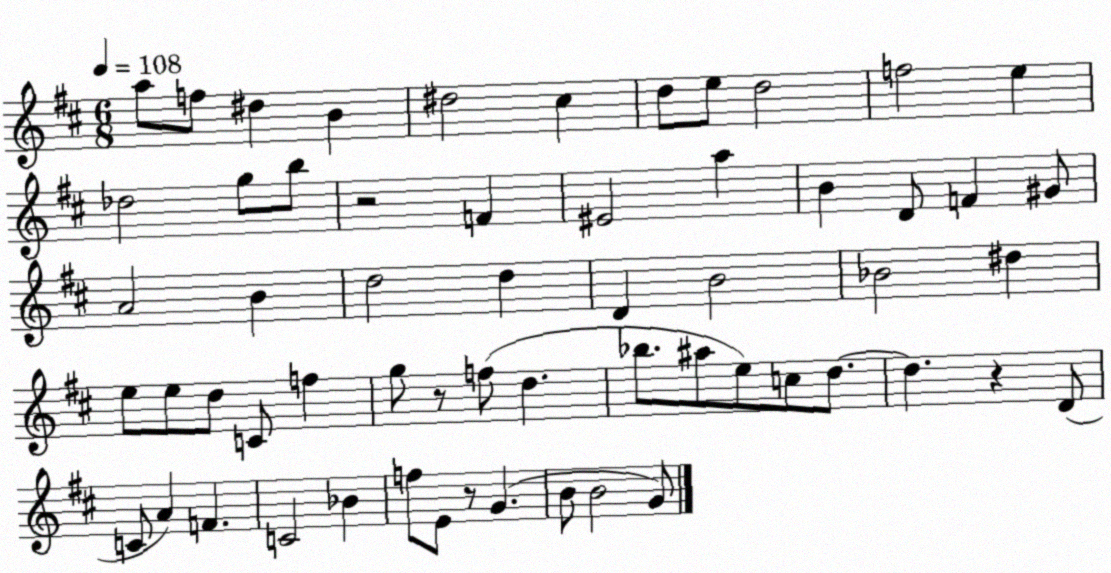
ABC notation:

X:1
T:
M:6/8
L:1/8
Q:1/4=108
K:D
a =f ^d2 B2 | ^d4 c2 | d e d4 | =f4 e2 |
_d4 g b | z4 =F2 | ^E4 a2 | B2 D =F2 ^G |
A4 B2 | d4 d2 | D2 B4 | _B4 ^d2 |
e e d =C =f2 | g z (=f d3 | _b3/2 ^a e) =c d3/2- | d3 z2 (D |
=C A2) =F3 | =C4 _B2 | =f E z (G3 | B B4 G) |]